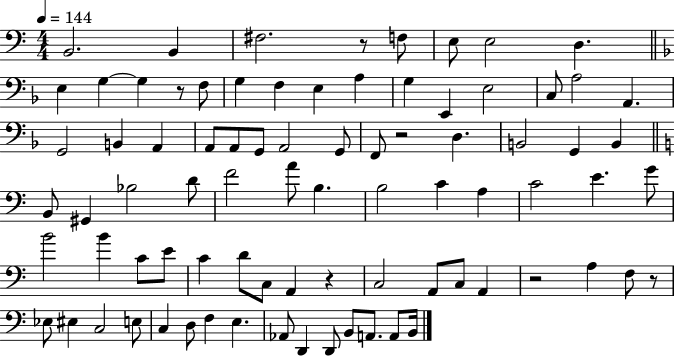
B2/h. B2/q F#3/h. R/e F3/e E3/e E3/h D3/q. E3/q G3/q G3/q R/e F3/e G3/q F3/q E3/q A3/q G3/q E2/q E3/h C3/e A3/h A2/q. G2/h B2/q A2/q A2/e A2/e G2/e A2/h G2/e F2/e R/h D3/q. B2/h G2/q B2/q B2/e G#2/q Bb3/h D4/e F4/h A4/e B3/q. B3/h C4/q A3/q C4/h E4/q. G4/e B4/h B4/q C4/e E4/e C4/q D4/e C3/e A2/q R/q C3/h A2/e C3/e A2/q R/h A3/q F3/e R/e Eb3/e E#3/q C3/h E3/e C3/q D3/e F3/q E3/q. Ab2/e D2/q D2/e B2/e A2/e. A2/e B2/s